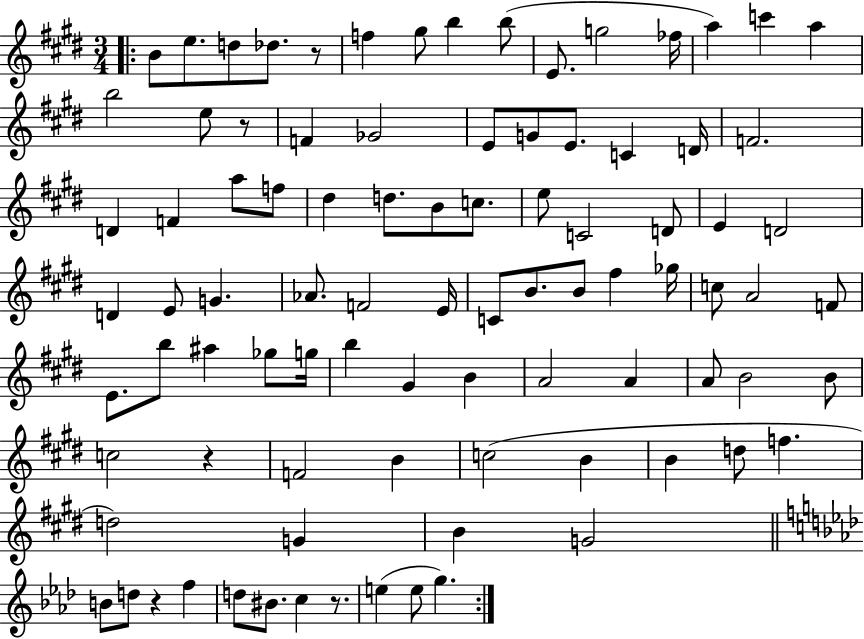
B4/e E5/e. D5/e Db5/e. R/e F5/q G#5/e B5/q B5/e E4/e. G5/h Fb5/s A5/q C6/q A5/q B5/h E5/e R/e F4/q Gb4/h E4/e G4/e E4/e. C4/q D4/s F4/h. D4/q F4/q A5/e F5/e D#5/q D5/e. B4/e C5/e. E5/e C4/h D4/e E4/q D4/h D4/q E4/e G4/q. Ab4/e. F4/h E4/s C4/e B4/e. B4/e F#5/q Gb5/s C5/e A4/h F4/e E4/e. B5/e A#5/q Gb5/e G5/s B5/q G#4/q B4/q A4/h A4/q A4/e B4/h B4/e C5/h R/q F4/h B4/q C5/h B4/q B4/q D5/e F5/q. D5/h G4/q B4/q G4/h B4/e D5/e R/q F5/q D5/e B#4/e. C5/q R/e. E5/q E5/e G5/q.